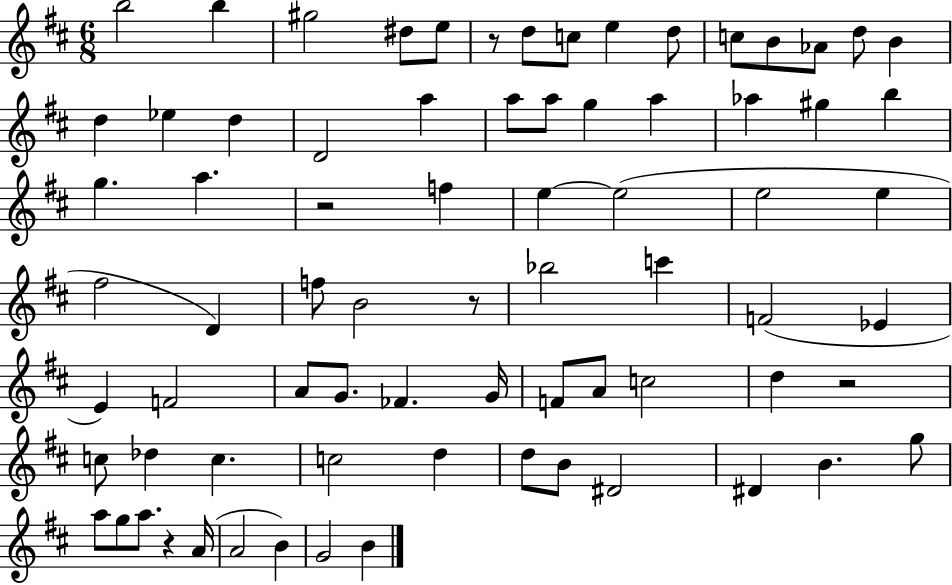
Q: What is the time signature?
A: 6/8